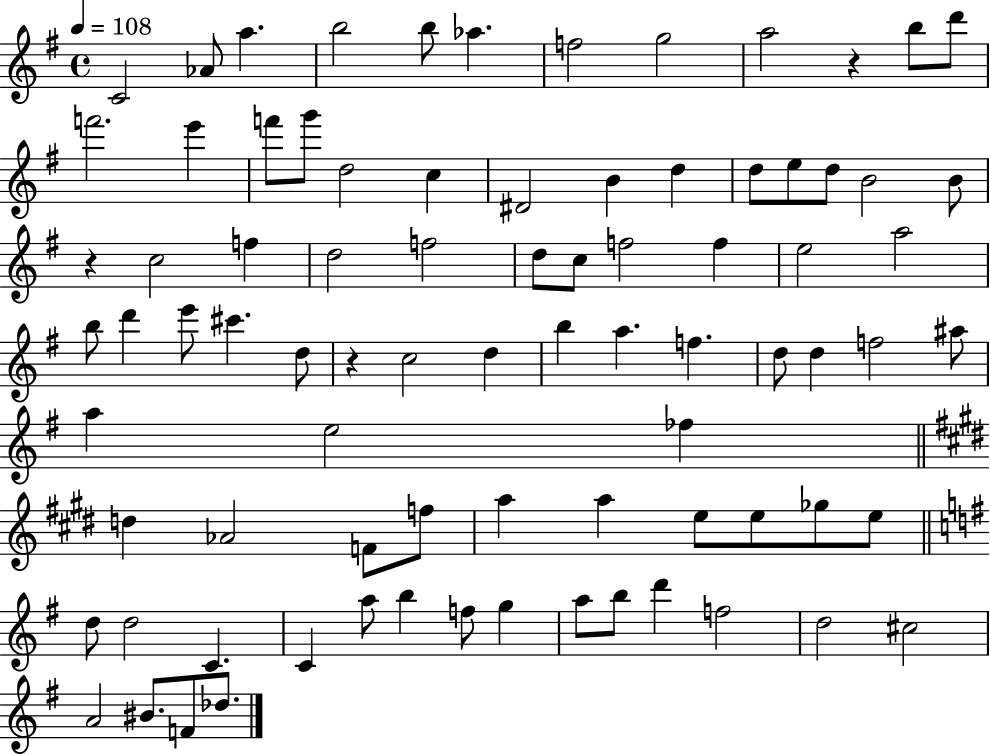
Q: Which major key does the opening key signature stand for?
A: G major